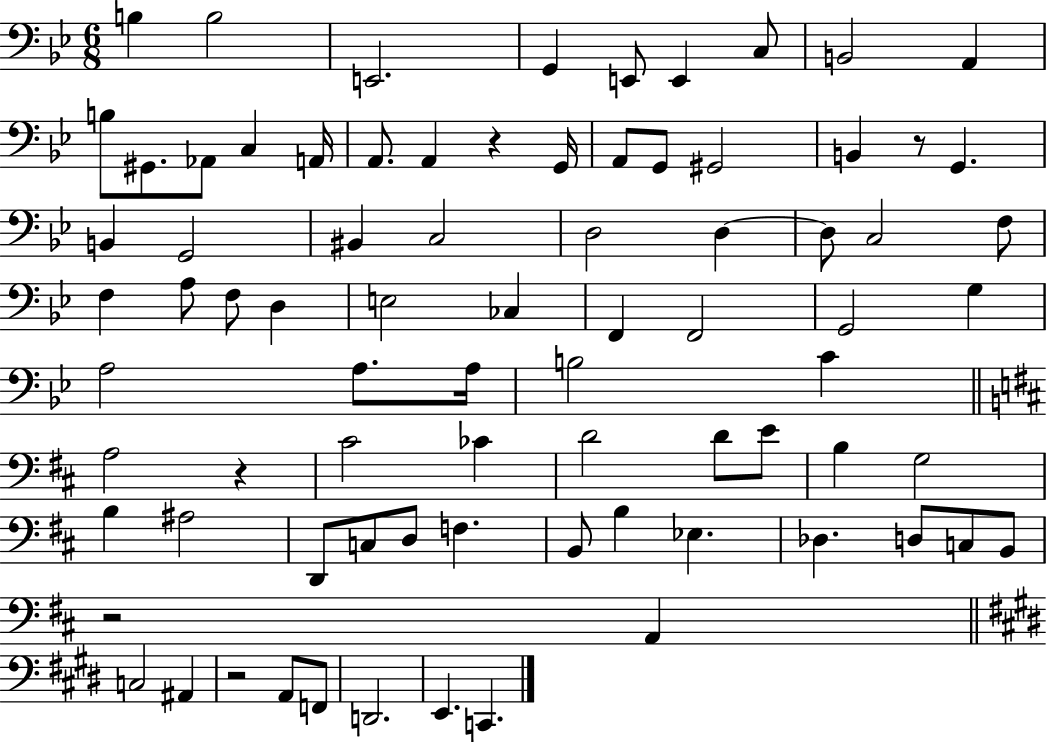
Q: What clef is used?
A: bass